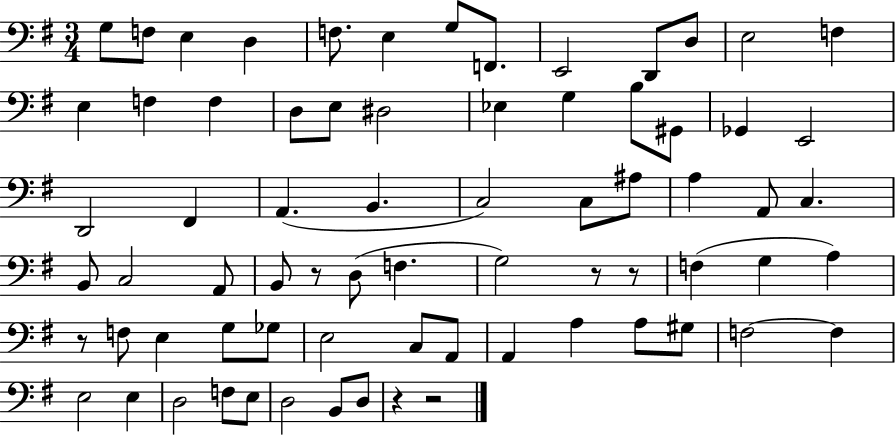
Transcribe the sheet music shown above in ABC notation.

X:1
T:
M:3/4
L:1/8
K:G clef=bass
G, =F, E,2 D,2 | =F,3/2 E,2 G, =F,,3/2 | E,,4 D,, D, | E,4 =F,2 |
E,2 =F,2 =F,2 | D, E, ^D,4 | _E,2 G,2 B, ^G,, | _G,,2 E,,4 |
D,,4 F,,2 | (A,,3 B,,3 | C,4) C, ^A, | A,2 A,, C,3 |
B,, C,4 A,, | B,, z (D, =F,3 | G,4) z z | (=F,2 G,2 A,2) |
z =F, E,2 G, _G, | E,4 C, A,, | A,,2 A,2 A, ^G, | =F,4- =F,2 |
E,4 E,2 | D,4 =F, E, | D,4 B,, D, | z2 z4 |]